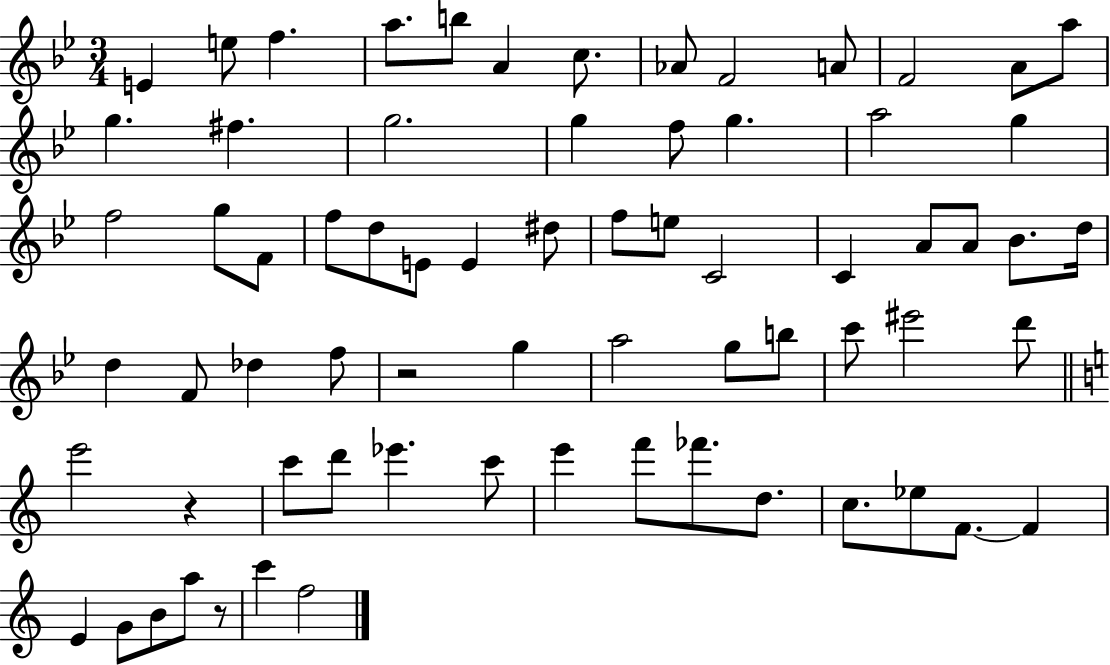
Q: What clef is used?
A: treble